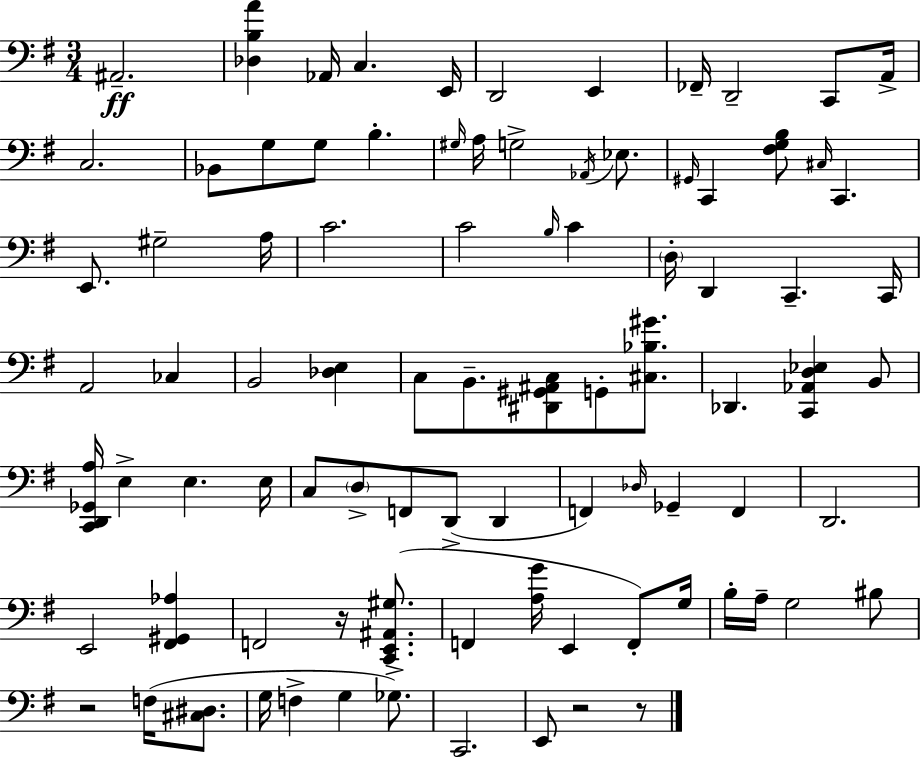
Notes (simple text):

A#2/h. [Db3,B3,A4]/q Ab2/s C3/q. E2/s D2/h E2/q Fb2/s D2/h C2/e A2/s C3/h. Bb2/e G3/e G3/e B3/q. {G#3/s} A3/s G3/h {Ab2/s} Eb3/e. {G#2/s} C2/q [F#3,G3,B3]/e {C#3/s} C2/q. E2/e. G#3/h A3/s C4/h. C4/h {B3/s} C4/q D3/s D2/q C2/q. C2/s A2/h Cb3/q B2/h [Db3,E3]/q C3/e B2/e. [D#2,G#2,A#2,C3]/e G2/e [C#3,Bb3,G#4]/e. Db2/q. [C2,Ab2,D3,Eb3]/q B2/e [C2,D2,Gb2,A3]/s E3/q E3/q. E3/s C3/e D3/e F2/e D2/e D2/q F2/q {Db3/s} Gb2/q F2/q D2/h. E2/h [F#2,G#2,Ab3]/q F2/h R/s [C2,E2,A#2,G#3]/e. F2/q [A3,G4]/s E2/q F2/e G3/s B3/s A3/s G3/h B#3/e R/h F3/s [C#3,D#3]/e. G3/s F3/q G3/q Gb3/e. C2/h. E2/e R/h R/e